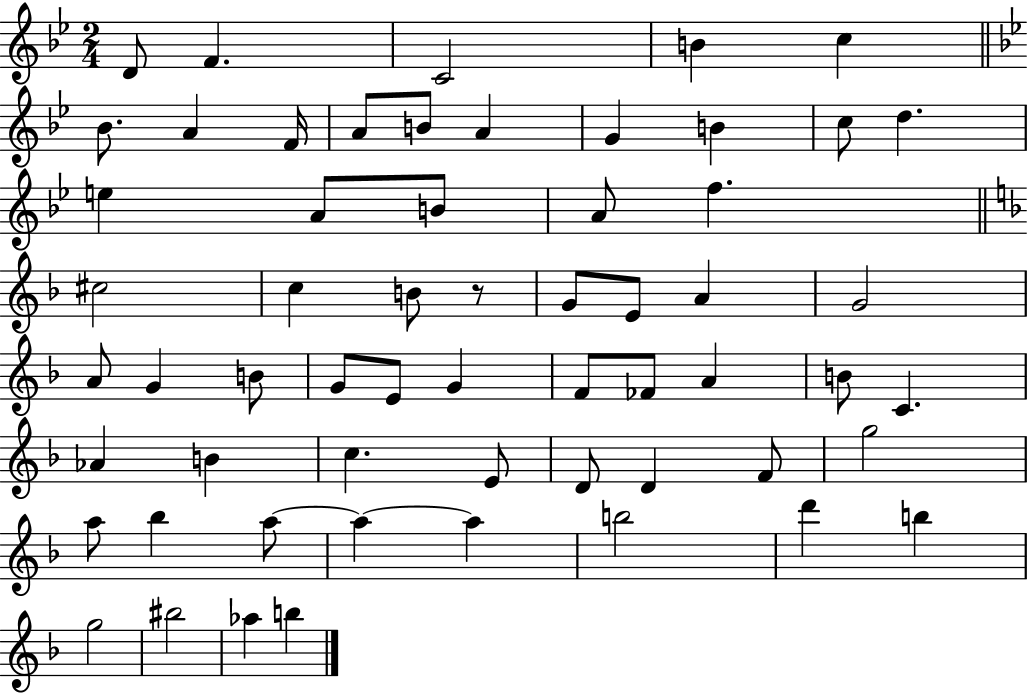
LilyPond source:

{
  \clef treble
  \numericTimeSignature
  \time 2/4
  \key bes \major
  d'8 f'4. | c'2 | b'4 c''4 | \bar "||" \break \key bes \major bes'8. a'4 f'16 | a'8 b'8 a'4 | g'4 b'4 | c''8 d''4. | \break e''4 a'8 b'8 | a'8 f''4. | \bar "||" \break \key d \minor cis''2 | c''4 b'8 r8 | g'8 e'8 a'4 | g'2 | \break a'8 g'4 b'8 | g'8 e'8 g'4 | f'8 fes'8 a'4 | b'8 c'4. | \break aes'4 b'4 | c''4. e'8 | d'8 d'4 f'8 | g''2 | \break a''8 bes''4 a''8~ | a''4~ a''4 | b''2 | d'''4 b''4 | \break g''2 | bis''2 | aes''4 b''4 | \bar "|."
}